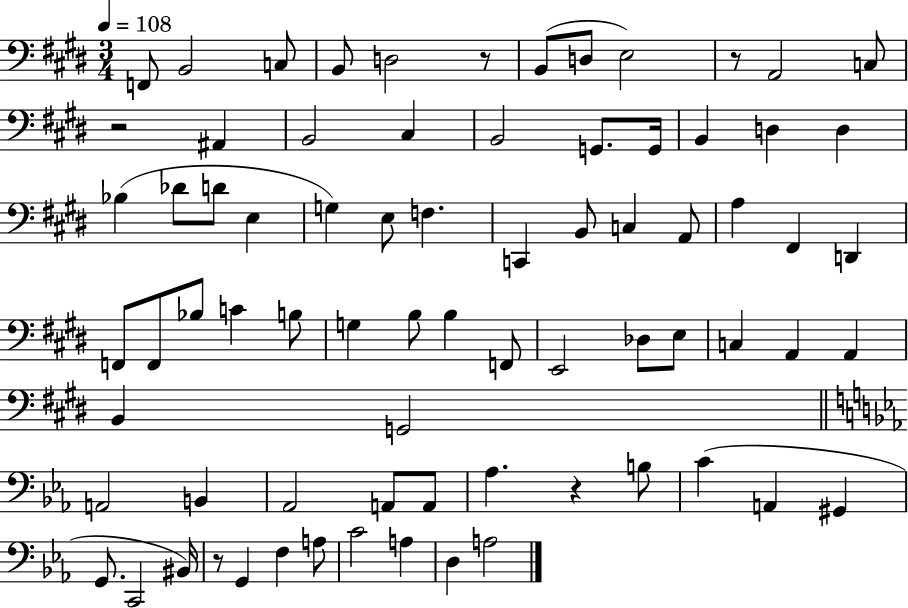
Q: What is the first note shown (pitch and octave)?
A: F2